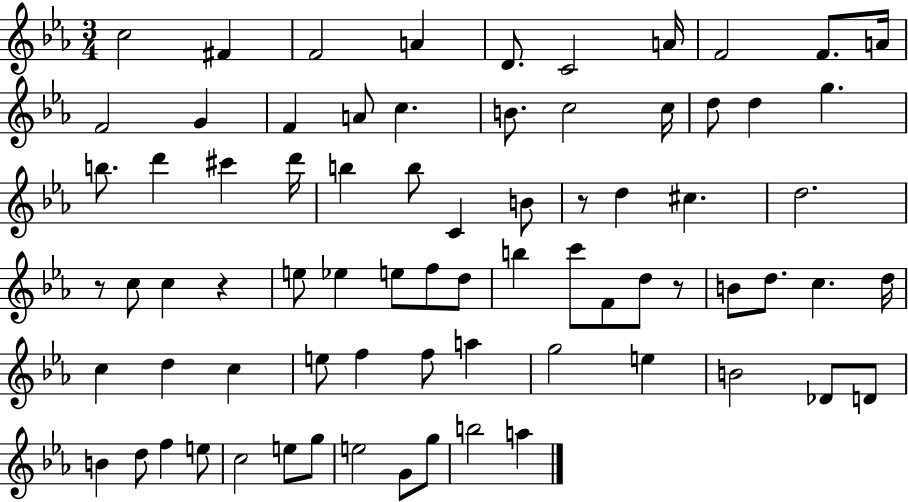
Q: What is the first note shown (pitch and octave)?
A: C5